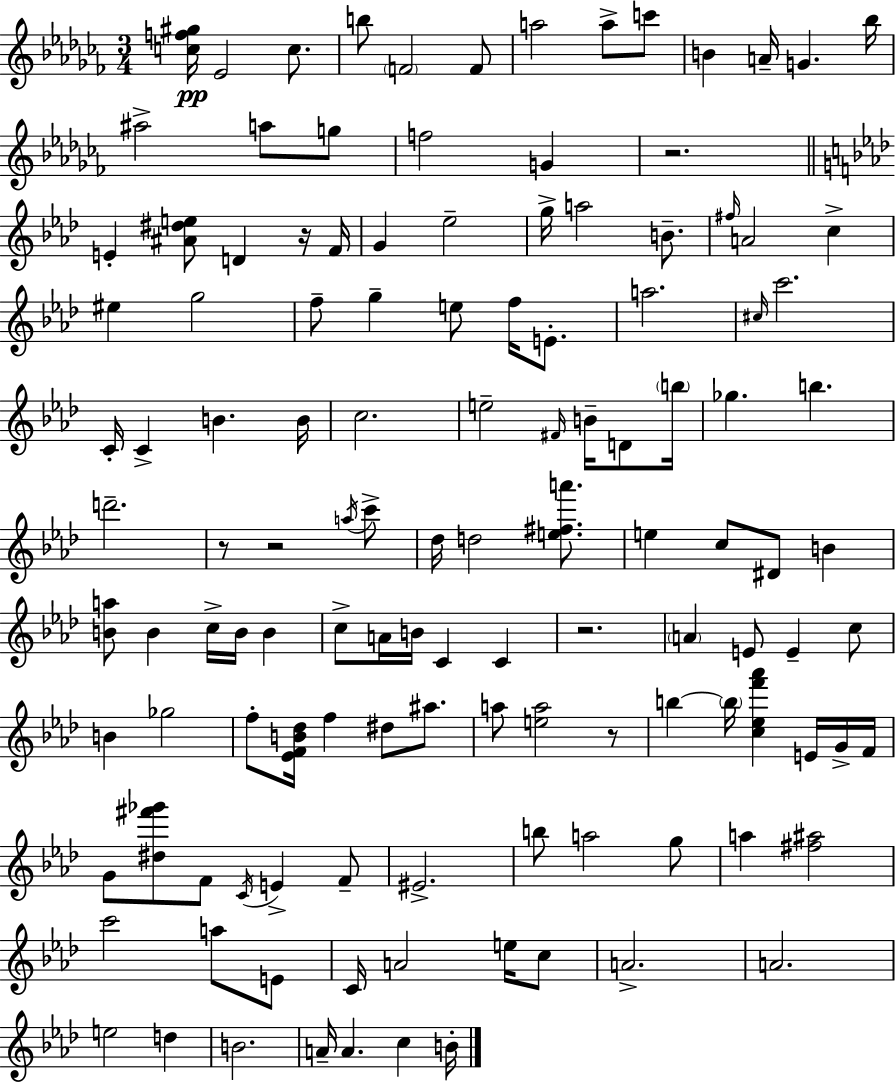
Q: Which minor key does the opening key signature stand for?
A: Ab minor